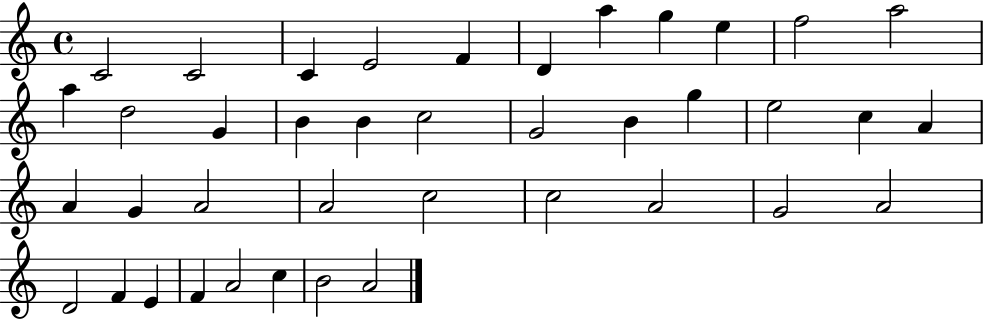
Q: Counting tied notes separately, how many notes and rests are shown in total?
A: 40